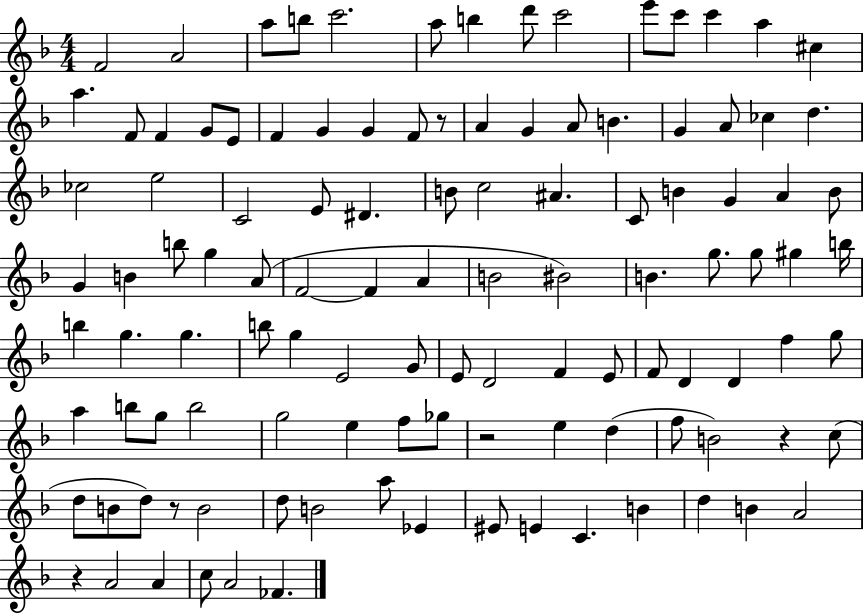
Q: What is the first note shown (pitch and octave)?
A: F4